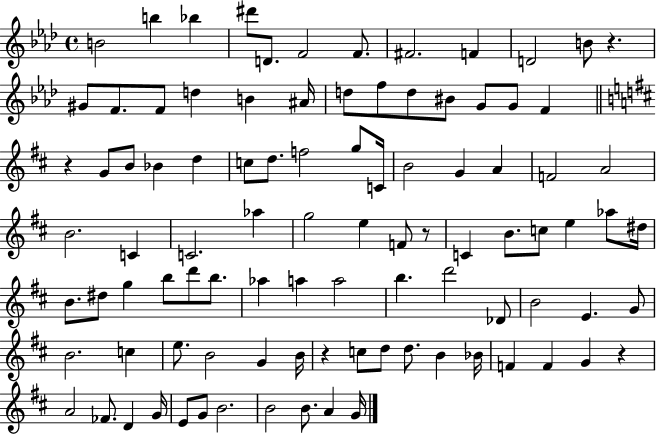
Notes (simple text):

B4/h B5/q Bb5/q D#6/e D4/e. F4/h F4/e. F#4/h. F4/q D4/h B4/e R/q. G#4/e F4/e. F4/e D5/q B4/q A#4/s D5/e F5/e D5/e B#4/e G4/e G4/e F4/q R/q G4/e B4/e Bb4/q D5/q C5/e D5/e. F5/h G5/e C4/s B4/h G4/q A4/q F4/h A4/h B4/h. C4/q C4/h. Ab5/q G5/h E5/q F4/e R/e C4/q B4/e. C5/e E5/q Ab5/e D#5/s B4/e. D#5/e G5/q B5/e D6/e B5/e. Ab5/q A5/q A5/h B5/q. D6/h Db4/e B4/h E4/q. G4/e B4/h. C5/q E5/e. B4/h G4/q B4/s R/q C5/e D5/e D5/e. B4/q Bb4/s F4/q F4/q G4/q R/q A4/h Fb4/e. D4/q G4/s E4/e G4/e B4/h. B4/h B4/e. A4/q G4/s